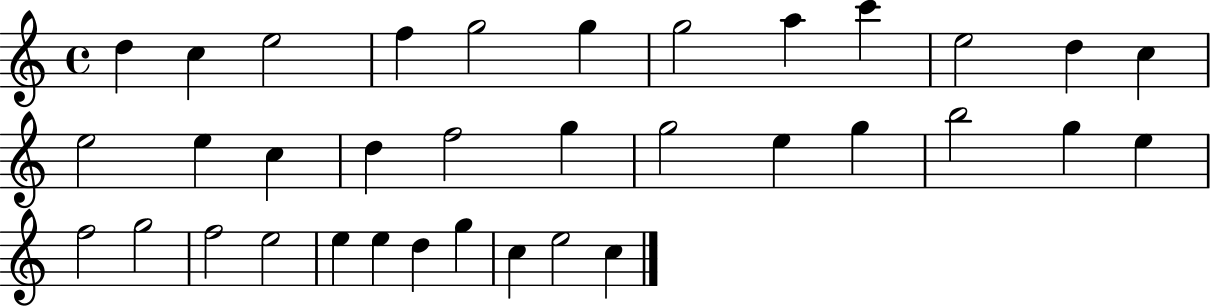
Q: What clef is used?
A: treble